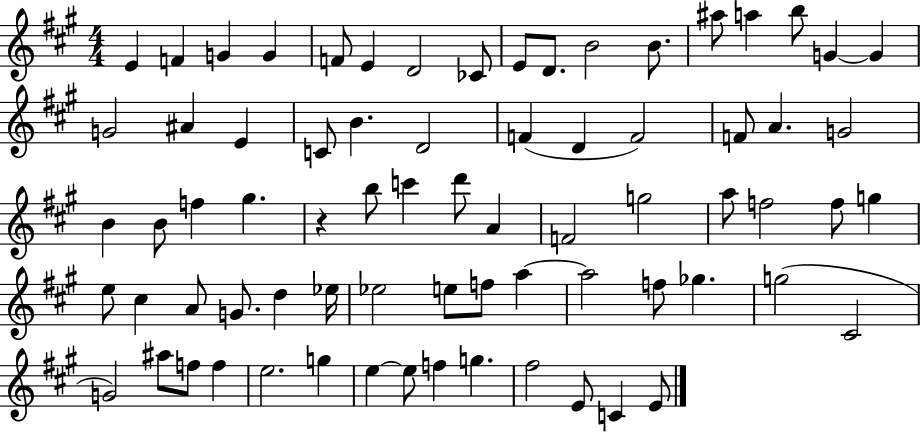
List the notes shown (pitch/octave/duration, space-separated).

E4/q F4/q G4/q G4/q F4/e E4/q D4/h Cb4/e E4/e D4/e. B4/h B4/e. A#5/e A5/q B5/e G4/q G4/q G4/h A#4/q E4/q C4/e B4/q. D4/h F4/q D4/q F4/h F4/e A4/q. G4/h B4/q B4/e F5/q G#5/q. R/q B5/e C6/q D6/e A4/q F4/h G5/h A5/e F5/h F5/e G5/q E5/e C#5/q A4/e G4/e. D5/q Eb5/s Eb5/h E5/e F5/e A5/q A5/h F5/e Gb5/q. G5/h C#4/h G4/h A#5/e F5/e F5/q E5/h. G5/q E5/q E5/e F5/q G5/q. F#5/h E4/e C4/q E4/e